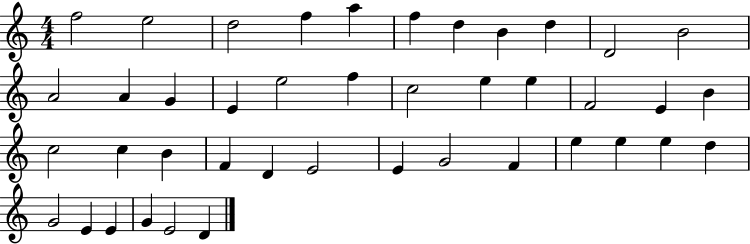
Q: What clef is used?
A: treble